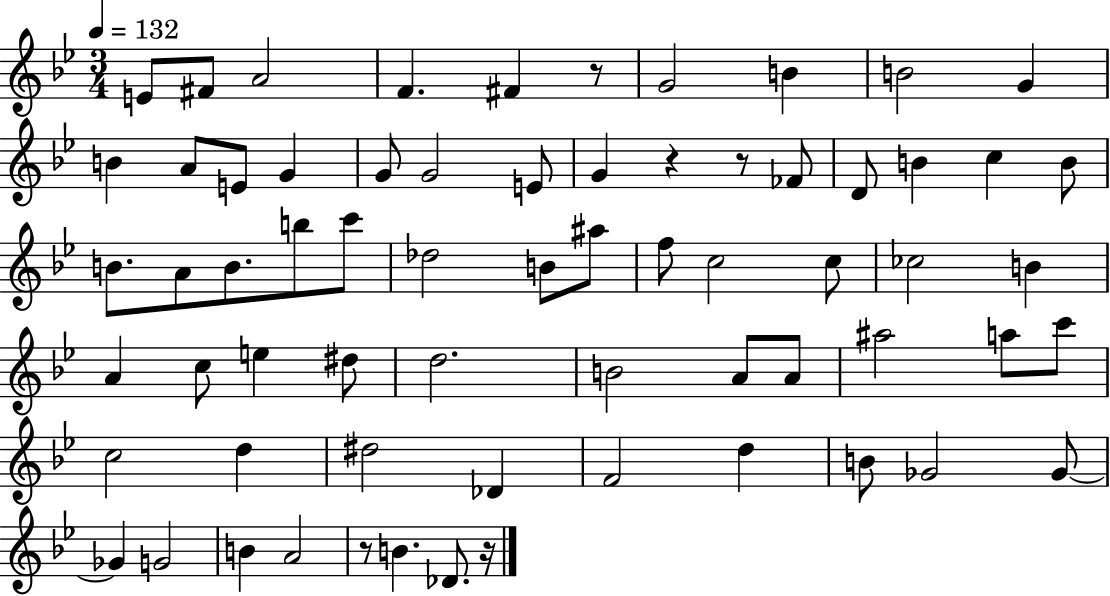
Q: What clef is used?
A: treble